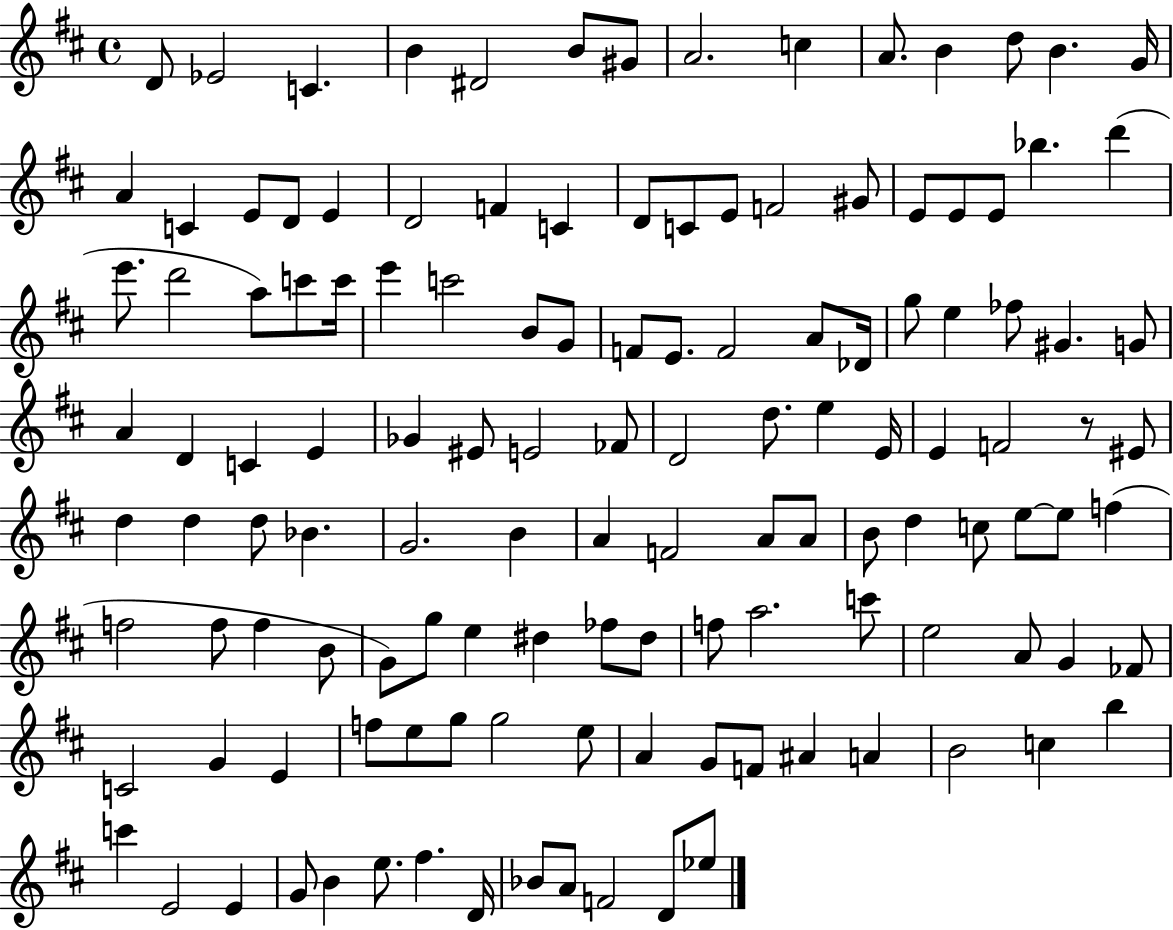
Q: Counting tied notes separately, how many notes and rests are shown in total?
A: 129